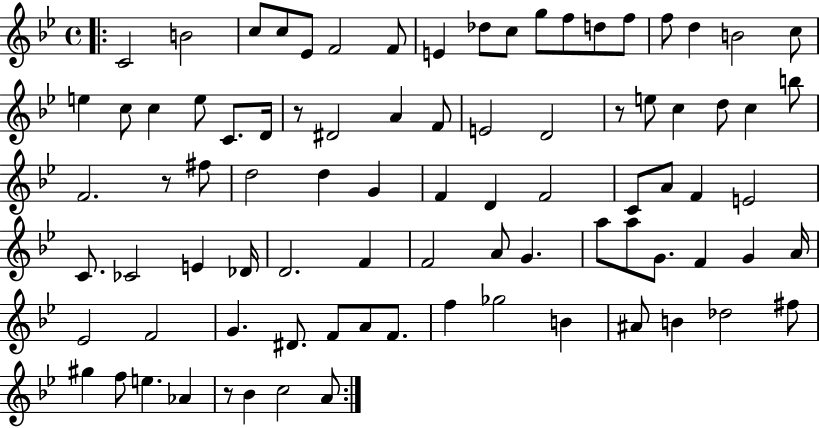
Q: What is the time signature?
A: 4/4